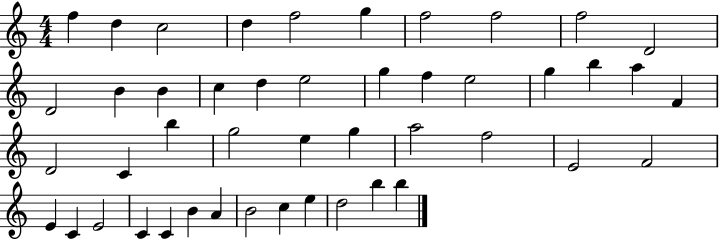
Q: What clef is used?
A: treble